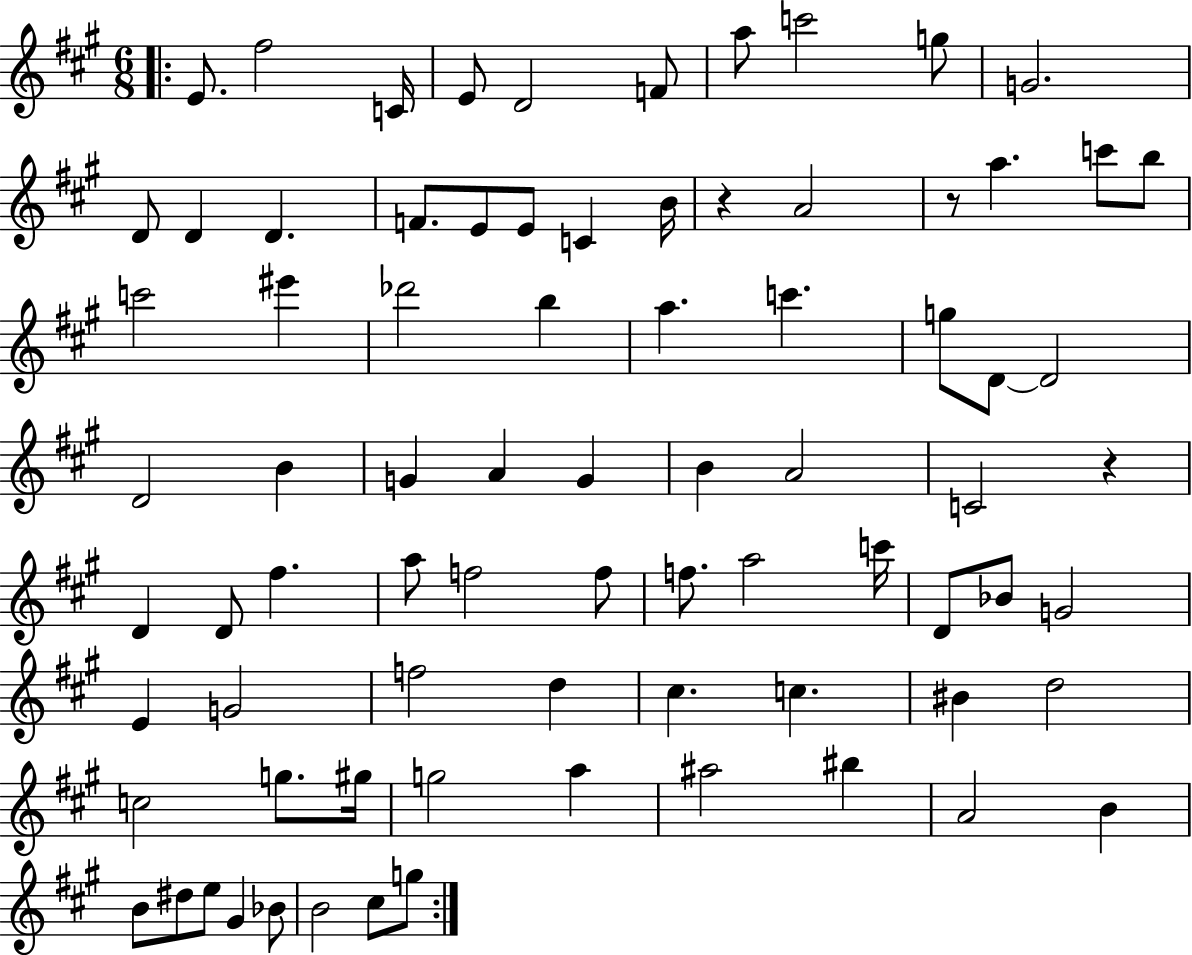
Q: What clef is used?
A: treble